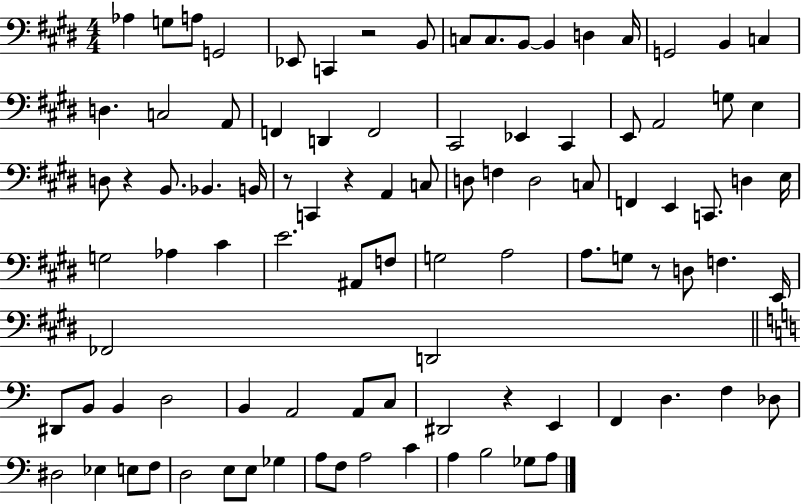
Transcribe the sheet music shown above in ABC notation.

X:1
T:
M:4/4
L:1/8
K:E clef=bass
_A,2 =G, =A, =G,,4 | _E,, =C,,2 z4 B,, | =C, =C,3/2 B,,- B,,2 =D,2 =C,/2 | =G,,4 B,,2 =C,2 |
=D,3 =C,4 A,, | =F,,2 =D,,2 =F,,4 | C,,4 _E,,2 C,,2 | E,, A,,4 =G, E,2 |
=D, z2 B,,3/2 _B,,3 =B,,/2 | z =C,,2 z2 A,,2 =C, | =D, =F,2 =D,4 =C, | =F,,2 E,,2 =C,,3/2 =D,2 E,/2 |
=G,4 _A,2 C2 | E6 ^A,, =F, | =G,4 A,4 | A,3/2 =G, z =D, =F,3 E,,/2 |
_F,,4 =D,,4 ||
K:C clef=bass
^D,, B,, B,,2 =D,4 | B,,2 A,,4 A,, C, | ^D,,4 z2 E,,2 | F,,2 D,3 F,2 _D, |
^D,4 _E,2 =E, F, | D,4 E, E, _G,2 | A, F, A,4 C2 | A,2 B,4 _G, A, |]